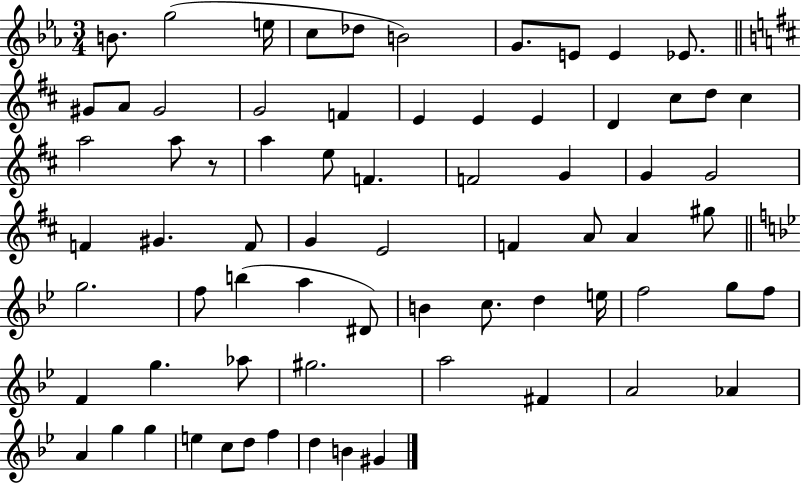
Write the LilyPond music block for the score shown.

{
  \clef treble
  \numericTimeSignature
  \time 3/4
  \key ees \major
  b'8. g''2( e''16 | c''8 des''8 b'2) | g'8. e'8 e'4 ees'8. | \bar "||" \break \key d \major gis'8 a'8 gis'2 | g'2 f'4 | e'4 e'4 e'4 | d'4 cis''8 d''8 cis''4 | \break a''2 a''8 r8 | a''4 e''8 f'4. | f'2 g'4 | g'4 g'2 | \break f'4 gis'4. f'8 | g'4 e'2 | f'4 a'8 a'4 gis''8 | \bar "||" \break \key bes \major g''2. | f''8 b''4( a''4 dis'8) | b'4 c''8. d''4 e''16 | f''2 g''8 f''8 | \break f'4 g''4. aes''8 | gis''2. | a''2 fis'4 | a'2 aes'4 | \break a'4 g''4 g''4 | e''4 c''8 d''8 f''4 | d''4 b'4 gis'4 | \bar "|."
}